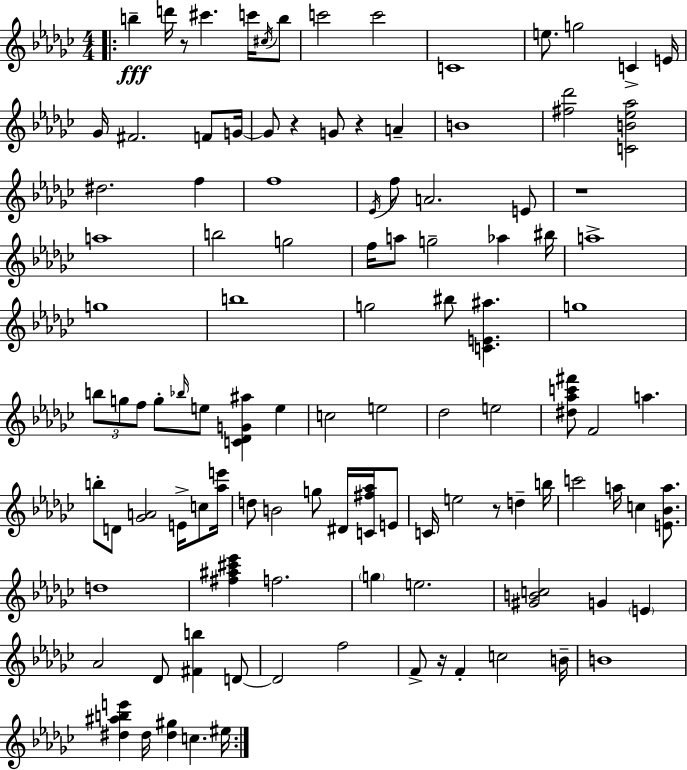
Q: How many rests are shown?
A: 6